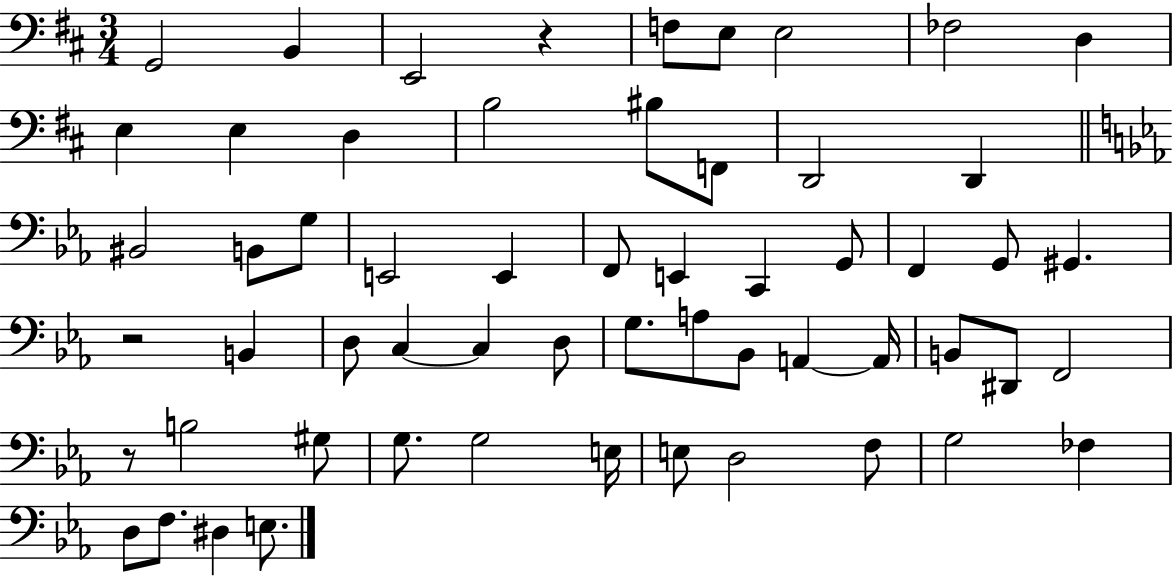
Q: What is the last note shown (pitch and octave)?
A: E3